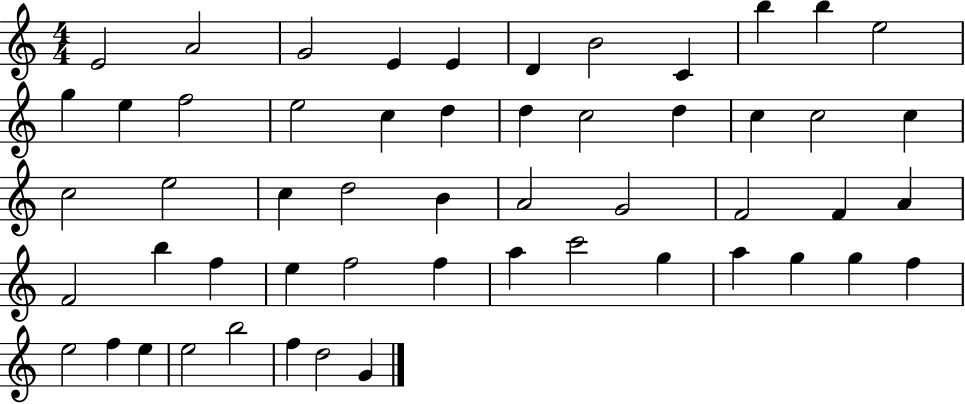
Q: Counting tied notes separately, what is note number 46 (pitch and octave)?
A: F5